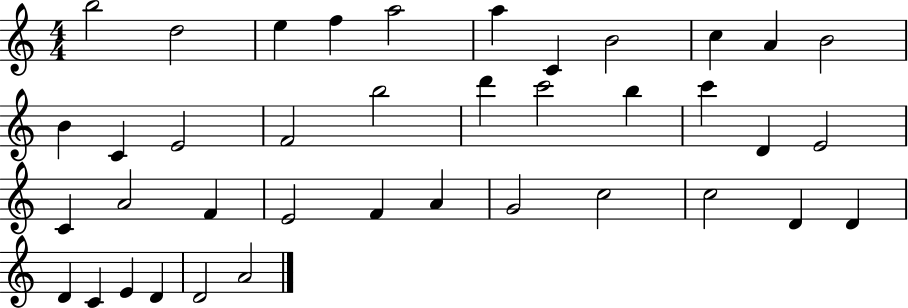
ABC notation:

X:1
T:
M:4/4
L:1/8
K:C
b4 d4 | e2 f2 a4 | a2 C2 B4 | c2 A2 B4 |
B2 C2 E4 | F4 b4 | d'2 c'4 b2 | c'2 D2 E4 |
C2 A4 F2 | E4 F2 A2 | G4 c4 | c4 D2 D2 |
D2 C2 E2 D2 | D4 A4 |]